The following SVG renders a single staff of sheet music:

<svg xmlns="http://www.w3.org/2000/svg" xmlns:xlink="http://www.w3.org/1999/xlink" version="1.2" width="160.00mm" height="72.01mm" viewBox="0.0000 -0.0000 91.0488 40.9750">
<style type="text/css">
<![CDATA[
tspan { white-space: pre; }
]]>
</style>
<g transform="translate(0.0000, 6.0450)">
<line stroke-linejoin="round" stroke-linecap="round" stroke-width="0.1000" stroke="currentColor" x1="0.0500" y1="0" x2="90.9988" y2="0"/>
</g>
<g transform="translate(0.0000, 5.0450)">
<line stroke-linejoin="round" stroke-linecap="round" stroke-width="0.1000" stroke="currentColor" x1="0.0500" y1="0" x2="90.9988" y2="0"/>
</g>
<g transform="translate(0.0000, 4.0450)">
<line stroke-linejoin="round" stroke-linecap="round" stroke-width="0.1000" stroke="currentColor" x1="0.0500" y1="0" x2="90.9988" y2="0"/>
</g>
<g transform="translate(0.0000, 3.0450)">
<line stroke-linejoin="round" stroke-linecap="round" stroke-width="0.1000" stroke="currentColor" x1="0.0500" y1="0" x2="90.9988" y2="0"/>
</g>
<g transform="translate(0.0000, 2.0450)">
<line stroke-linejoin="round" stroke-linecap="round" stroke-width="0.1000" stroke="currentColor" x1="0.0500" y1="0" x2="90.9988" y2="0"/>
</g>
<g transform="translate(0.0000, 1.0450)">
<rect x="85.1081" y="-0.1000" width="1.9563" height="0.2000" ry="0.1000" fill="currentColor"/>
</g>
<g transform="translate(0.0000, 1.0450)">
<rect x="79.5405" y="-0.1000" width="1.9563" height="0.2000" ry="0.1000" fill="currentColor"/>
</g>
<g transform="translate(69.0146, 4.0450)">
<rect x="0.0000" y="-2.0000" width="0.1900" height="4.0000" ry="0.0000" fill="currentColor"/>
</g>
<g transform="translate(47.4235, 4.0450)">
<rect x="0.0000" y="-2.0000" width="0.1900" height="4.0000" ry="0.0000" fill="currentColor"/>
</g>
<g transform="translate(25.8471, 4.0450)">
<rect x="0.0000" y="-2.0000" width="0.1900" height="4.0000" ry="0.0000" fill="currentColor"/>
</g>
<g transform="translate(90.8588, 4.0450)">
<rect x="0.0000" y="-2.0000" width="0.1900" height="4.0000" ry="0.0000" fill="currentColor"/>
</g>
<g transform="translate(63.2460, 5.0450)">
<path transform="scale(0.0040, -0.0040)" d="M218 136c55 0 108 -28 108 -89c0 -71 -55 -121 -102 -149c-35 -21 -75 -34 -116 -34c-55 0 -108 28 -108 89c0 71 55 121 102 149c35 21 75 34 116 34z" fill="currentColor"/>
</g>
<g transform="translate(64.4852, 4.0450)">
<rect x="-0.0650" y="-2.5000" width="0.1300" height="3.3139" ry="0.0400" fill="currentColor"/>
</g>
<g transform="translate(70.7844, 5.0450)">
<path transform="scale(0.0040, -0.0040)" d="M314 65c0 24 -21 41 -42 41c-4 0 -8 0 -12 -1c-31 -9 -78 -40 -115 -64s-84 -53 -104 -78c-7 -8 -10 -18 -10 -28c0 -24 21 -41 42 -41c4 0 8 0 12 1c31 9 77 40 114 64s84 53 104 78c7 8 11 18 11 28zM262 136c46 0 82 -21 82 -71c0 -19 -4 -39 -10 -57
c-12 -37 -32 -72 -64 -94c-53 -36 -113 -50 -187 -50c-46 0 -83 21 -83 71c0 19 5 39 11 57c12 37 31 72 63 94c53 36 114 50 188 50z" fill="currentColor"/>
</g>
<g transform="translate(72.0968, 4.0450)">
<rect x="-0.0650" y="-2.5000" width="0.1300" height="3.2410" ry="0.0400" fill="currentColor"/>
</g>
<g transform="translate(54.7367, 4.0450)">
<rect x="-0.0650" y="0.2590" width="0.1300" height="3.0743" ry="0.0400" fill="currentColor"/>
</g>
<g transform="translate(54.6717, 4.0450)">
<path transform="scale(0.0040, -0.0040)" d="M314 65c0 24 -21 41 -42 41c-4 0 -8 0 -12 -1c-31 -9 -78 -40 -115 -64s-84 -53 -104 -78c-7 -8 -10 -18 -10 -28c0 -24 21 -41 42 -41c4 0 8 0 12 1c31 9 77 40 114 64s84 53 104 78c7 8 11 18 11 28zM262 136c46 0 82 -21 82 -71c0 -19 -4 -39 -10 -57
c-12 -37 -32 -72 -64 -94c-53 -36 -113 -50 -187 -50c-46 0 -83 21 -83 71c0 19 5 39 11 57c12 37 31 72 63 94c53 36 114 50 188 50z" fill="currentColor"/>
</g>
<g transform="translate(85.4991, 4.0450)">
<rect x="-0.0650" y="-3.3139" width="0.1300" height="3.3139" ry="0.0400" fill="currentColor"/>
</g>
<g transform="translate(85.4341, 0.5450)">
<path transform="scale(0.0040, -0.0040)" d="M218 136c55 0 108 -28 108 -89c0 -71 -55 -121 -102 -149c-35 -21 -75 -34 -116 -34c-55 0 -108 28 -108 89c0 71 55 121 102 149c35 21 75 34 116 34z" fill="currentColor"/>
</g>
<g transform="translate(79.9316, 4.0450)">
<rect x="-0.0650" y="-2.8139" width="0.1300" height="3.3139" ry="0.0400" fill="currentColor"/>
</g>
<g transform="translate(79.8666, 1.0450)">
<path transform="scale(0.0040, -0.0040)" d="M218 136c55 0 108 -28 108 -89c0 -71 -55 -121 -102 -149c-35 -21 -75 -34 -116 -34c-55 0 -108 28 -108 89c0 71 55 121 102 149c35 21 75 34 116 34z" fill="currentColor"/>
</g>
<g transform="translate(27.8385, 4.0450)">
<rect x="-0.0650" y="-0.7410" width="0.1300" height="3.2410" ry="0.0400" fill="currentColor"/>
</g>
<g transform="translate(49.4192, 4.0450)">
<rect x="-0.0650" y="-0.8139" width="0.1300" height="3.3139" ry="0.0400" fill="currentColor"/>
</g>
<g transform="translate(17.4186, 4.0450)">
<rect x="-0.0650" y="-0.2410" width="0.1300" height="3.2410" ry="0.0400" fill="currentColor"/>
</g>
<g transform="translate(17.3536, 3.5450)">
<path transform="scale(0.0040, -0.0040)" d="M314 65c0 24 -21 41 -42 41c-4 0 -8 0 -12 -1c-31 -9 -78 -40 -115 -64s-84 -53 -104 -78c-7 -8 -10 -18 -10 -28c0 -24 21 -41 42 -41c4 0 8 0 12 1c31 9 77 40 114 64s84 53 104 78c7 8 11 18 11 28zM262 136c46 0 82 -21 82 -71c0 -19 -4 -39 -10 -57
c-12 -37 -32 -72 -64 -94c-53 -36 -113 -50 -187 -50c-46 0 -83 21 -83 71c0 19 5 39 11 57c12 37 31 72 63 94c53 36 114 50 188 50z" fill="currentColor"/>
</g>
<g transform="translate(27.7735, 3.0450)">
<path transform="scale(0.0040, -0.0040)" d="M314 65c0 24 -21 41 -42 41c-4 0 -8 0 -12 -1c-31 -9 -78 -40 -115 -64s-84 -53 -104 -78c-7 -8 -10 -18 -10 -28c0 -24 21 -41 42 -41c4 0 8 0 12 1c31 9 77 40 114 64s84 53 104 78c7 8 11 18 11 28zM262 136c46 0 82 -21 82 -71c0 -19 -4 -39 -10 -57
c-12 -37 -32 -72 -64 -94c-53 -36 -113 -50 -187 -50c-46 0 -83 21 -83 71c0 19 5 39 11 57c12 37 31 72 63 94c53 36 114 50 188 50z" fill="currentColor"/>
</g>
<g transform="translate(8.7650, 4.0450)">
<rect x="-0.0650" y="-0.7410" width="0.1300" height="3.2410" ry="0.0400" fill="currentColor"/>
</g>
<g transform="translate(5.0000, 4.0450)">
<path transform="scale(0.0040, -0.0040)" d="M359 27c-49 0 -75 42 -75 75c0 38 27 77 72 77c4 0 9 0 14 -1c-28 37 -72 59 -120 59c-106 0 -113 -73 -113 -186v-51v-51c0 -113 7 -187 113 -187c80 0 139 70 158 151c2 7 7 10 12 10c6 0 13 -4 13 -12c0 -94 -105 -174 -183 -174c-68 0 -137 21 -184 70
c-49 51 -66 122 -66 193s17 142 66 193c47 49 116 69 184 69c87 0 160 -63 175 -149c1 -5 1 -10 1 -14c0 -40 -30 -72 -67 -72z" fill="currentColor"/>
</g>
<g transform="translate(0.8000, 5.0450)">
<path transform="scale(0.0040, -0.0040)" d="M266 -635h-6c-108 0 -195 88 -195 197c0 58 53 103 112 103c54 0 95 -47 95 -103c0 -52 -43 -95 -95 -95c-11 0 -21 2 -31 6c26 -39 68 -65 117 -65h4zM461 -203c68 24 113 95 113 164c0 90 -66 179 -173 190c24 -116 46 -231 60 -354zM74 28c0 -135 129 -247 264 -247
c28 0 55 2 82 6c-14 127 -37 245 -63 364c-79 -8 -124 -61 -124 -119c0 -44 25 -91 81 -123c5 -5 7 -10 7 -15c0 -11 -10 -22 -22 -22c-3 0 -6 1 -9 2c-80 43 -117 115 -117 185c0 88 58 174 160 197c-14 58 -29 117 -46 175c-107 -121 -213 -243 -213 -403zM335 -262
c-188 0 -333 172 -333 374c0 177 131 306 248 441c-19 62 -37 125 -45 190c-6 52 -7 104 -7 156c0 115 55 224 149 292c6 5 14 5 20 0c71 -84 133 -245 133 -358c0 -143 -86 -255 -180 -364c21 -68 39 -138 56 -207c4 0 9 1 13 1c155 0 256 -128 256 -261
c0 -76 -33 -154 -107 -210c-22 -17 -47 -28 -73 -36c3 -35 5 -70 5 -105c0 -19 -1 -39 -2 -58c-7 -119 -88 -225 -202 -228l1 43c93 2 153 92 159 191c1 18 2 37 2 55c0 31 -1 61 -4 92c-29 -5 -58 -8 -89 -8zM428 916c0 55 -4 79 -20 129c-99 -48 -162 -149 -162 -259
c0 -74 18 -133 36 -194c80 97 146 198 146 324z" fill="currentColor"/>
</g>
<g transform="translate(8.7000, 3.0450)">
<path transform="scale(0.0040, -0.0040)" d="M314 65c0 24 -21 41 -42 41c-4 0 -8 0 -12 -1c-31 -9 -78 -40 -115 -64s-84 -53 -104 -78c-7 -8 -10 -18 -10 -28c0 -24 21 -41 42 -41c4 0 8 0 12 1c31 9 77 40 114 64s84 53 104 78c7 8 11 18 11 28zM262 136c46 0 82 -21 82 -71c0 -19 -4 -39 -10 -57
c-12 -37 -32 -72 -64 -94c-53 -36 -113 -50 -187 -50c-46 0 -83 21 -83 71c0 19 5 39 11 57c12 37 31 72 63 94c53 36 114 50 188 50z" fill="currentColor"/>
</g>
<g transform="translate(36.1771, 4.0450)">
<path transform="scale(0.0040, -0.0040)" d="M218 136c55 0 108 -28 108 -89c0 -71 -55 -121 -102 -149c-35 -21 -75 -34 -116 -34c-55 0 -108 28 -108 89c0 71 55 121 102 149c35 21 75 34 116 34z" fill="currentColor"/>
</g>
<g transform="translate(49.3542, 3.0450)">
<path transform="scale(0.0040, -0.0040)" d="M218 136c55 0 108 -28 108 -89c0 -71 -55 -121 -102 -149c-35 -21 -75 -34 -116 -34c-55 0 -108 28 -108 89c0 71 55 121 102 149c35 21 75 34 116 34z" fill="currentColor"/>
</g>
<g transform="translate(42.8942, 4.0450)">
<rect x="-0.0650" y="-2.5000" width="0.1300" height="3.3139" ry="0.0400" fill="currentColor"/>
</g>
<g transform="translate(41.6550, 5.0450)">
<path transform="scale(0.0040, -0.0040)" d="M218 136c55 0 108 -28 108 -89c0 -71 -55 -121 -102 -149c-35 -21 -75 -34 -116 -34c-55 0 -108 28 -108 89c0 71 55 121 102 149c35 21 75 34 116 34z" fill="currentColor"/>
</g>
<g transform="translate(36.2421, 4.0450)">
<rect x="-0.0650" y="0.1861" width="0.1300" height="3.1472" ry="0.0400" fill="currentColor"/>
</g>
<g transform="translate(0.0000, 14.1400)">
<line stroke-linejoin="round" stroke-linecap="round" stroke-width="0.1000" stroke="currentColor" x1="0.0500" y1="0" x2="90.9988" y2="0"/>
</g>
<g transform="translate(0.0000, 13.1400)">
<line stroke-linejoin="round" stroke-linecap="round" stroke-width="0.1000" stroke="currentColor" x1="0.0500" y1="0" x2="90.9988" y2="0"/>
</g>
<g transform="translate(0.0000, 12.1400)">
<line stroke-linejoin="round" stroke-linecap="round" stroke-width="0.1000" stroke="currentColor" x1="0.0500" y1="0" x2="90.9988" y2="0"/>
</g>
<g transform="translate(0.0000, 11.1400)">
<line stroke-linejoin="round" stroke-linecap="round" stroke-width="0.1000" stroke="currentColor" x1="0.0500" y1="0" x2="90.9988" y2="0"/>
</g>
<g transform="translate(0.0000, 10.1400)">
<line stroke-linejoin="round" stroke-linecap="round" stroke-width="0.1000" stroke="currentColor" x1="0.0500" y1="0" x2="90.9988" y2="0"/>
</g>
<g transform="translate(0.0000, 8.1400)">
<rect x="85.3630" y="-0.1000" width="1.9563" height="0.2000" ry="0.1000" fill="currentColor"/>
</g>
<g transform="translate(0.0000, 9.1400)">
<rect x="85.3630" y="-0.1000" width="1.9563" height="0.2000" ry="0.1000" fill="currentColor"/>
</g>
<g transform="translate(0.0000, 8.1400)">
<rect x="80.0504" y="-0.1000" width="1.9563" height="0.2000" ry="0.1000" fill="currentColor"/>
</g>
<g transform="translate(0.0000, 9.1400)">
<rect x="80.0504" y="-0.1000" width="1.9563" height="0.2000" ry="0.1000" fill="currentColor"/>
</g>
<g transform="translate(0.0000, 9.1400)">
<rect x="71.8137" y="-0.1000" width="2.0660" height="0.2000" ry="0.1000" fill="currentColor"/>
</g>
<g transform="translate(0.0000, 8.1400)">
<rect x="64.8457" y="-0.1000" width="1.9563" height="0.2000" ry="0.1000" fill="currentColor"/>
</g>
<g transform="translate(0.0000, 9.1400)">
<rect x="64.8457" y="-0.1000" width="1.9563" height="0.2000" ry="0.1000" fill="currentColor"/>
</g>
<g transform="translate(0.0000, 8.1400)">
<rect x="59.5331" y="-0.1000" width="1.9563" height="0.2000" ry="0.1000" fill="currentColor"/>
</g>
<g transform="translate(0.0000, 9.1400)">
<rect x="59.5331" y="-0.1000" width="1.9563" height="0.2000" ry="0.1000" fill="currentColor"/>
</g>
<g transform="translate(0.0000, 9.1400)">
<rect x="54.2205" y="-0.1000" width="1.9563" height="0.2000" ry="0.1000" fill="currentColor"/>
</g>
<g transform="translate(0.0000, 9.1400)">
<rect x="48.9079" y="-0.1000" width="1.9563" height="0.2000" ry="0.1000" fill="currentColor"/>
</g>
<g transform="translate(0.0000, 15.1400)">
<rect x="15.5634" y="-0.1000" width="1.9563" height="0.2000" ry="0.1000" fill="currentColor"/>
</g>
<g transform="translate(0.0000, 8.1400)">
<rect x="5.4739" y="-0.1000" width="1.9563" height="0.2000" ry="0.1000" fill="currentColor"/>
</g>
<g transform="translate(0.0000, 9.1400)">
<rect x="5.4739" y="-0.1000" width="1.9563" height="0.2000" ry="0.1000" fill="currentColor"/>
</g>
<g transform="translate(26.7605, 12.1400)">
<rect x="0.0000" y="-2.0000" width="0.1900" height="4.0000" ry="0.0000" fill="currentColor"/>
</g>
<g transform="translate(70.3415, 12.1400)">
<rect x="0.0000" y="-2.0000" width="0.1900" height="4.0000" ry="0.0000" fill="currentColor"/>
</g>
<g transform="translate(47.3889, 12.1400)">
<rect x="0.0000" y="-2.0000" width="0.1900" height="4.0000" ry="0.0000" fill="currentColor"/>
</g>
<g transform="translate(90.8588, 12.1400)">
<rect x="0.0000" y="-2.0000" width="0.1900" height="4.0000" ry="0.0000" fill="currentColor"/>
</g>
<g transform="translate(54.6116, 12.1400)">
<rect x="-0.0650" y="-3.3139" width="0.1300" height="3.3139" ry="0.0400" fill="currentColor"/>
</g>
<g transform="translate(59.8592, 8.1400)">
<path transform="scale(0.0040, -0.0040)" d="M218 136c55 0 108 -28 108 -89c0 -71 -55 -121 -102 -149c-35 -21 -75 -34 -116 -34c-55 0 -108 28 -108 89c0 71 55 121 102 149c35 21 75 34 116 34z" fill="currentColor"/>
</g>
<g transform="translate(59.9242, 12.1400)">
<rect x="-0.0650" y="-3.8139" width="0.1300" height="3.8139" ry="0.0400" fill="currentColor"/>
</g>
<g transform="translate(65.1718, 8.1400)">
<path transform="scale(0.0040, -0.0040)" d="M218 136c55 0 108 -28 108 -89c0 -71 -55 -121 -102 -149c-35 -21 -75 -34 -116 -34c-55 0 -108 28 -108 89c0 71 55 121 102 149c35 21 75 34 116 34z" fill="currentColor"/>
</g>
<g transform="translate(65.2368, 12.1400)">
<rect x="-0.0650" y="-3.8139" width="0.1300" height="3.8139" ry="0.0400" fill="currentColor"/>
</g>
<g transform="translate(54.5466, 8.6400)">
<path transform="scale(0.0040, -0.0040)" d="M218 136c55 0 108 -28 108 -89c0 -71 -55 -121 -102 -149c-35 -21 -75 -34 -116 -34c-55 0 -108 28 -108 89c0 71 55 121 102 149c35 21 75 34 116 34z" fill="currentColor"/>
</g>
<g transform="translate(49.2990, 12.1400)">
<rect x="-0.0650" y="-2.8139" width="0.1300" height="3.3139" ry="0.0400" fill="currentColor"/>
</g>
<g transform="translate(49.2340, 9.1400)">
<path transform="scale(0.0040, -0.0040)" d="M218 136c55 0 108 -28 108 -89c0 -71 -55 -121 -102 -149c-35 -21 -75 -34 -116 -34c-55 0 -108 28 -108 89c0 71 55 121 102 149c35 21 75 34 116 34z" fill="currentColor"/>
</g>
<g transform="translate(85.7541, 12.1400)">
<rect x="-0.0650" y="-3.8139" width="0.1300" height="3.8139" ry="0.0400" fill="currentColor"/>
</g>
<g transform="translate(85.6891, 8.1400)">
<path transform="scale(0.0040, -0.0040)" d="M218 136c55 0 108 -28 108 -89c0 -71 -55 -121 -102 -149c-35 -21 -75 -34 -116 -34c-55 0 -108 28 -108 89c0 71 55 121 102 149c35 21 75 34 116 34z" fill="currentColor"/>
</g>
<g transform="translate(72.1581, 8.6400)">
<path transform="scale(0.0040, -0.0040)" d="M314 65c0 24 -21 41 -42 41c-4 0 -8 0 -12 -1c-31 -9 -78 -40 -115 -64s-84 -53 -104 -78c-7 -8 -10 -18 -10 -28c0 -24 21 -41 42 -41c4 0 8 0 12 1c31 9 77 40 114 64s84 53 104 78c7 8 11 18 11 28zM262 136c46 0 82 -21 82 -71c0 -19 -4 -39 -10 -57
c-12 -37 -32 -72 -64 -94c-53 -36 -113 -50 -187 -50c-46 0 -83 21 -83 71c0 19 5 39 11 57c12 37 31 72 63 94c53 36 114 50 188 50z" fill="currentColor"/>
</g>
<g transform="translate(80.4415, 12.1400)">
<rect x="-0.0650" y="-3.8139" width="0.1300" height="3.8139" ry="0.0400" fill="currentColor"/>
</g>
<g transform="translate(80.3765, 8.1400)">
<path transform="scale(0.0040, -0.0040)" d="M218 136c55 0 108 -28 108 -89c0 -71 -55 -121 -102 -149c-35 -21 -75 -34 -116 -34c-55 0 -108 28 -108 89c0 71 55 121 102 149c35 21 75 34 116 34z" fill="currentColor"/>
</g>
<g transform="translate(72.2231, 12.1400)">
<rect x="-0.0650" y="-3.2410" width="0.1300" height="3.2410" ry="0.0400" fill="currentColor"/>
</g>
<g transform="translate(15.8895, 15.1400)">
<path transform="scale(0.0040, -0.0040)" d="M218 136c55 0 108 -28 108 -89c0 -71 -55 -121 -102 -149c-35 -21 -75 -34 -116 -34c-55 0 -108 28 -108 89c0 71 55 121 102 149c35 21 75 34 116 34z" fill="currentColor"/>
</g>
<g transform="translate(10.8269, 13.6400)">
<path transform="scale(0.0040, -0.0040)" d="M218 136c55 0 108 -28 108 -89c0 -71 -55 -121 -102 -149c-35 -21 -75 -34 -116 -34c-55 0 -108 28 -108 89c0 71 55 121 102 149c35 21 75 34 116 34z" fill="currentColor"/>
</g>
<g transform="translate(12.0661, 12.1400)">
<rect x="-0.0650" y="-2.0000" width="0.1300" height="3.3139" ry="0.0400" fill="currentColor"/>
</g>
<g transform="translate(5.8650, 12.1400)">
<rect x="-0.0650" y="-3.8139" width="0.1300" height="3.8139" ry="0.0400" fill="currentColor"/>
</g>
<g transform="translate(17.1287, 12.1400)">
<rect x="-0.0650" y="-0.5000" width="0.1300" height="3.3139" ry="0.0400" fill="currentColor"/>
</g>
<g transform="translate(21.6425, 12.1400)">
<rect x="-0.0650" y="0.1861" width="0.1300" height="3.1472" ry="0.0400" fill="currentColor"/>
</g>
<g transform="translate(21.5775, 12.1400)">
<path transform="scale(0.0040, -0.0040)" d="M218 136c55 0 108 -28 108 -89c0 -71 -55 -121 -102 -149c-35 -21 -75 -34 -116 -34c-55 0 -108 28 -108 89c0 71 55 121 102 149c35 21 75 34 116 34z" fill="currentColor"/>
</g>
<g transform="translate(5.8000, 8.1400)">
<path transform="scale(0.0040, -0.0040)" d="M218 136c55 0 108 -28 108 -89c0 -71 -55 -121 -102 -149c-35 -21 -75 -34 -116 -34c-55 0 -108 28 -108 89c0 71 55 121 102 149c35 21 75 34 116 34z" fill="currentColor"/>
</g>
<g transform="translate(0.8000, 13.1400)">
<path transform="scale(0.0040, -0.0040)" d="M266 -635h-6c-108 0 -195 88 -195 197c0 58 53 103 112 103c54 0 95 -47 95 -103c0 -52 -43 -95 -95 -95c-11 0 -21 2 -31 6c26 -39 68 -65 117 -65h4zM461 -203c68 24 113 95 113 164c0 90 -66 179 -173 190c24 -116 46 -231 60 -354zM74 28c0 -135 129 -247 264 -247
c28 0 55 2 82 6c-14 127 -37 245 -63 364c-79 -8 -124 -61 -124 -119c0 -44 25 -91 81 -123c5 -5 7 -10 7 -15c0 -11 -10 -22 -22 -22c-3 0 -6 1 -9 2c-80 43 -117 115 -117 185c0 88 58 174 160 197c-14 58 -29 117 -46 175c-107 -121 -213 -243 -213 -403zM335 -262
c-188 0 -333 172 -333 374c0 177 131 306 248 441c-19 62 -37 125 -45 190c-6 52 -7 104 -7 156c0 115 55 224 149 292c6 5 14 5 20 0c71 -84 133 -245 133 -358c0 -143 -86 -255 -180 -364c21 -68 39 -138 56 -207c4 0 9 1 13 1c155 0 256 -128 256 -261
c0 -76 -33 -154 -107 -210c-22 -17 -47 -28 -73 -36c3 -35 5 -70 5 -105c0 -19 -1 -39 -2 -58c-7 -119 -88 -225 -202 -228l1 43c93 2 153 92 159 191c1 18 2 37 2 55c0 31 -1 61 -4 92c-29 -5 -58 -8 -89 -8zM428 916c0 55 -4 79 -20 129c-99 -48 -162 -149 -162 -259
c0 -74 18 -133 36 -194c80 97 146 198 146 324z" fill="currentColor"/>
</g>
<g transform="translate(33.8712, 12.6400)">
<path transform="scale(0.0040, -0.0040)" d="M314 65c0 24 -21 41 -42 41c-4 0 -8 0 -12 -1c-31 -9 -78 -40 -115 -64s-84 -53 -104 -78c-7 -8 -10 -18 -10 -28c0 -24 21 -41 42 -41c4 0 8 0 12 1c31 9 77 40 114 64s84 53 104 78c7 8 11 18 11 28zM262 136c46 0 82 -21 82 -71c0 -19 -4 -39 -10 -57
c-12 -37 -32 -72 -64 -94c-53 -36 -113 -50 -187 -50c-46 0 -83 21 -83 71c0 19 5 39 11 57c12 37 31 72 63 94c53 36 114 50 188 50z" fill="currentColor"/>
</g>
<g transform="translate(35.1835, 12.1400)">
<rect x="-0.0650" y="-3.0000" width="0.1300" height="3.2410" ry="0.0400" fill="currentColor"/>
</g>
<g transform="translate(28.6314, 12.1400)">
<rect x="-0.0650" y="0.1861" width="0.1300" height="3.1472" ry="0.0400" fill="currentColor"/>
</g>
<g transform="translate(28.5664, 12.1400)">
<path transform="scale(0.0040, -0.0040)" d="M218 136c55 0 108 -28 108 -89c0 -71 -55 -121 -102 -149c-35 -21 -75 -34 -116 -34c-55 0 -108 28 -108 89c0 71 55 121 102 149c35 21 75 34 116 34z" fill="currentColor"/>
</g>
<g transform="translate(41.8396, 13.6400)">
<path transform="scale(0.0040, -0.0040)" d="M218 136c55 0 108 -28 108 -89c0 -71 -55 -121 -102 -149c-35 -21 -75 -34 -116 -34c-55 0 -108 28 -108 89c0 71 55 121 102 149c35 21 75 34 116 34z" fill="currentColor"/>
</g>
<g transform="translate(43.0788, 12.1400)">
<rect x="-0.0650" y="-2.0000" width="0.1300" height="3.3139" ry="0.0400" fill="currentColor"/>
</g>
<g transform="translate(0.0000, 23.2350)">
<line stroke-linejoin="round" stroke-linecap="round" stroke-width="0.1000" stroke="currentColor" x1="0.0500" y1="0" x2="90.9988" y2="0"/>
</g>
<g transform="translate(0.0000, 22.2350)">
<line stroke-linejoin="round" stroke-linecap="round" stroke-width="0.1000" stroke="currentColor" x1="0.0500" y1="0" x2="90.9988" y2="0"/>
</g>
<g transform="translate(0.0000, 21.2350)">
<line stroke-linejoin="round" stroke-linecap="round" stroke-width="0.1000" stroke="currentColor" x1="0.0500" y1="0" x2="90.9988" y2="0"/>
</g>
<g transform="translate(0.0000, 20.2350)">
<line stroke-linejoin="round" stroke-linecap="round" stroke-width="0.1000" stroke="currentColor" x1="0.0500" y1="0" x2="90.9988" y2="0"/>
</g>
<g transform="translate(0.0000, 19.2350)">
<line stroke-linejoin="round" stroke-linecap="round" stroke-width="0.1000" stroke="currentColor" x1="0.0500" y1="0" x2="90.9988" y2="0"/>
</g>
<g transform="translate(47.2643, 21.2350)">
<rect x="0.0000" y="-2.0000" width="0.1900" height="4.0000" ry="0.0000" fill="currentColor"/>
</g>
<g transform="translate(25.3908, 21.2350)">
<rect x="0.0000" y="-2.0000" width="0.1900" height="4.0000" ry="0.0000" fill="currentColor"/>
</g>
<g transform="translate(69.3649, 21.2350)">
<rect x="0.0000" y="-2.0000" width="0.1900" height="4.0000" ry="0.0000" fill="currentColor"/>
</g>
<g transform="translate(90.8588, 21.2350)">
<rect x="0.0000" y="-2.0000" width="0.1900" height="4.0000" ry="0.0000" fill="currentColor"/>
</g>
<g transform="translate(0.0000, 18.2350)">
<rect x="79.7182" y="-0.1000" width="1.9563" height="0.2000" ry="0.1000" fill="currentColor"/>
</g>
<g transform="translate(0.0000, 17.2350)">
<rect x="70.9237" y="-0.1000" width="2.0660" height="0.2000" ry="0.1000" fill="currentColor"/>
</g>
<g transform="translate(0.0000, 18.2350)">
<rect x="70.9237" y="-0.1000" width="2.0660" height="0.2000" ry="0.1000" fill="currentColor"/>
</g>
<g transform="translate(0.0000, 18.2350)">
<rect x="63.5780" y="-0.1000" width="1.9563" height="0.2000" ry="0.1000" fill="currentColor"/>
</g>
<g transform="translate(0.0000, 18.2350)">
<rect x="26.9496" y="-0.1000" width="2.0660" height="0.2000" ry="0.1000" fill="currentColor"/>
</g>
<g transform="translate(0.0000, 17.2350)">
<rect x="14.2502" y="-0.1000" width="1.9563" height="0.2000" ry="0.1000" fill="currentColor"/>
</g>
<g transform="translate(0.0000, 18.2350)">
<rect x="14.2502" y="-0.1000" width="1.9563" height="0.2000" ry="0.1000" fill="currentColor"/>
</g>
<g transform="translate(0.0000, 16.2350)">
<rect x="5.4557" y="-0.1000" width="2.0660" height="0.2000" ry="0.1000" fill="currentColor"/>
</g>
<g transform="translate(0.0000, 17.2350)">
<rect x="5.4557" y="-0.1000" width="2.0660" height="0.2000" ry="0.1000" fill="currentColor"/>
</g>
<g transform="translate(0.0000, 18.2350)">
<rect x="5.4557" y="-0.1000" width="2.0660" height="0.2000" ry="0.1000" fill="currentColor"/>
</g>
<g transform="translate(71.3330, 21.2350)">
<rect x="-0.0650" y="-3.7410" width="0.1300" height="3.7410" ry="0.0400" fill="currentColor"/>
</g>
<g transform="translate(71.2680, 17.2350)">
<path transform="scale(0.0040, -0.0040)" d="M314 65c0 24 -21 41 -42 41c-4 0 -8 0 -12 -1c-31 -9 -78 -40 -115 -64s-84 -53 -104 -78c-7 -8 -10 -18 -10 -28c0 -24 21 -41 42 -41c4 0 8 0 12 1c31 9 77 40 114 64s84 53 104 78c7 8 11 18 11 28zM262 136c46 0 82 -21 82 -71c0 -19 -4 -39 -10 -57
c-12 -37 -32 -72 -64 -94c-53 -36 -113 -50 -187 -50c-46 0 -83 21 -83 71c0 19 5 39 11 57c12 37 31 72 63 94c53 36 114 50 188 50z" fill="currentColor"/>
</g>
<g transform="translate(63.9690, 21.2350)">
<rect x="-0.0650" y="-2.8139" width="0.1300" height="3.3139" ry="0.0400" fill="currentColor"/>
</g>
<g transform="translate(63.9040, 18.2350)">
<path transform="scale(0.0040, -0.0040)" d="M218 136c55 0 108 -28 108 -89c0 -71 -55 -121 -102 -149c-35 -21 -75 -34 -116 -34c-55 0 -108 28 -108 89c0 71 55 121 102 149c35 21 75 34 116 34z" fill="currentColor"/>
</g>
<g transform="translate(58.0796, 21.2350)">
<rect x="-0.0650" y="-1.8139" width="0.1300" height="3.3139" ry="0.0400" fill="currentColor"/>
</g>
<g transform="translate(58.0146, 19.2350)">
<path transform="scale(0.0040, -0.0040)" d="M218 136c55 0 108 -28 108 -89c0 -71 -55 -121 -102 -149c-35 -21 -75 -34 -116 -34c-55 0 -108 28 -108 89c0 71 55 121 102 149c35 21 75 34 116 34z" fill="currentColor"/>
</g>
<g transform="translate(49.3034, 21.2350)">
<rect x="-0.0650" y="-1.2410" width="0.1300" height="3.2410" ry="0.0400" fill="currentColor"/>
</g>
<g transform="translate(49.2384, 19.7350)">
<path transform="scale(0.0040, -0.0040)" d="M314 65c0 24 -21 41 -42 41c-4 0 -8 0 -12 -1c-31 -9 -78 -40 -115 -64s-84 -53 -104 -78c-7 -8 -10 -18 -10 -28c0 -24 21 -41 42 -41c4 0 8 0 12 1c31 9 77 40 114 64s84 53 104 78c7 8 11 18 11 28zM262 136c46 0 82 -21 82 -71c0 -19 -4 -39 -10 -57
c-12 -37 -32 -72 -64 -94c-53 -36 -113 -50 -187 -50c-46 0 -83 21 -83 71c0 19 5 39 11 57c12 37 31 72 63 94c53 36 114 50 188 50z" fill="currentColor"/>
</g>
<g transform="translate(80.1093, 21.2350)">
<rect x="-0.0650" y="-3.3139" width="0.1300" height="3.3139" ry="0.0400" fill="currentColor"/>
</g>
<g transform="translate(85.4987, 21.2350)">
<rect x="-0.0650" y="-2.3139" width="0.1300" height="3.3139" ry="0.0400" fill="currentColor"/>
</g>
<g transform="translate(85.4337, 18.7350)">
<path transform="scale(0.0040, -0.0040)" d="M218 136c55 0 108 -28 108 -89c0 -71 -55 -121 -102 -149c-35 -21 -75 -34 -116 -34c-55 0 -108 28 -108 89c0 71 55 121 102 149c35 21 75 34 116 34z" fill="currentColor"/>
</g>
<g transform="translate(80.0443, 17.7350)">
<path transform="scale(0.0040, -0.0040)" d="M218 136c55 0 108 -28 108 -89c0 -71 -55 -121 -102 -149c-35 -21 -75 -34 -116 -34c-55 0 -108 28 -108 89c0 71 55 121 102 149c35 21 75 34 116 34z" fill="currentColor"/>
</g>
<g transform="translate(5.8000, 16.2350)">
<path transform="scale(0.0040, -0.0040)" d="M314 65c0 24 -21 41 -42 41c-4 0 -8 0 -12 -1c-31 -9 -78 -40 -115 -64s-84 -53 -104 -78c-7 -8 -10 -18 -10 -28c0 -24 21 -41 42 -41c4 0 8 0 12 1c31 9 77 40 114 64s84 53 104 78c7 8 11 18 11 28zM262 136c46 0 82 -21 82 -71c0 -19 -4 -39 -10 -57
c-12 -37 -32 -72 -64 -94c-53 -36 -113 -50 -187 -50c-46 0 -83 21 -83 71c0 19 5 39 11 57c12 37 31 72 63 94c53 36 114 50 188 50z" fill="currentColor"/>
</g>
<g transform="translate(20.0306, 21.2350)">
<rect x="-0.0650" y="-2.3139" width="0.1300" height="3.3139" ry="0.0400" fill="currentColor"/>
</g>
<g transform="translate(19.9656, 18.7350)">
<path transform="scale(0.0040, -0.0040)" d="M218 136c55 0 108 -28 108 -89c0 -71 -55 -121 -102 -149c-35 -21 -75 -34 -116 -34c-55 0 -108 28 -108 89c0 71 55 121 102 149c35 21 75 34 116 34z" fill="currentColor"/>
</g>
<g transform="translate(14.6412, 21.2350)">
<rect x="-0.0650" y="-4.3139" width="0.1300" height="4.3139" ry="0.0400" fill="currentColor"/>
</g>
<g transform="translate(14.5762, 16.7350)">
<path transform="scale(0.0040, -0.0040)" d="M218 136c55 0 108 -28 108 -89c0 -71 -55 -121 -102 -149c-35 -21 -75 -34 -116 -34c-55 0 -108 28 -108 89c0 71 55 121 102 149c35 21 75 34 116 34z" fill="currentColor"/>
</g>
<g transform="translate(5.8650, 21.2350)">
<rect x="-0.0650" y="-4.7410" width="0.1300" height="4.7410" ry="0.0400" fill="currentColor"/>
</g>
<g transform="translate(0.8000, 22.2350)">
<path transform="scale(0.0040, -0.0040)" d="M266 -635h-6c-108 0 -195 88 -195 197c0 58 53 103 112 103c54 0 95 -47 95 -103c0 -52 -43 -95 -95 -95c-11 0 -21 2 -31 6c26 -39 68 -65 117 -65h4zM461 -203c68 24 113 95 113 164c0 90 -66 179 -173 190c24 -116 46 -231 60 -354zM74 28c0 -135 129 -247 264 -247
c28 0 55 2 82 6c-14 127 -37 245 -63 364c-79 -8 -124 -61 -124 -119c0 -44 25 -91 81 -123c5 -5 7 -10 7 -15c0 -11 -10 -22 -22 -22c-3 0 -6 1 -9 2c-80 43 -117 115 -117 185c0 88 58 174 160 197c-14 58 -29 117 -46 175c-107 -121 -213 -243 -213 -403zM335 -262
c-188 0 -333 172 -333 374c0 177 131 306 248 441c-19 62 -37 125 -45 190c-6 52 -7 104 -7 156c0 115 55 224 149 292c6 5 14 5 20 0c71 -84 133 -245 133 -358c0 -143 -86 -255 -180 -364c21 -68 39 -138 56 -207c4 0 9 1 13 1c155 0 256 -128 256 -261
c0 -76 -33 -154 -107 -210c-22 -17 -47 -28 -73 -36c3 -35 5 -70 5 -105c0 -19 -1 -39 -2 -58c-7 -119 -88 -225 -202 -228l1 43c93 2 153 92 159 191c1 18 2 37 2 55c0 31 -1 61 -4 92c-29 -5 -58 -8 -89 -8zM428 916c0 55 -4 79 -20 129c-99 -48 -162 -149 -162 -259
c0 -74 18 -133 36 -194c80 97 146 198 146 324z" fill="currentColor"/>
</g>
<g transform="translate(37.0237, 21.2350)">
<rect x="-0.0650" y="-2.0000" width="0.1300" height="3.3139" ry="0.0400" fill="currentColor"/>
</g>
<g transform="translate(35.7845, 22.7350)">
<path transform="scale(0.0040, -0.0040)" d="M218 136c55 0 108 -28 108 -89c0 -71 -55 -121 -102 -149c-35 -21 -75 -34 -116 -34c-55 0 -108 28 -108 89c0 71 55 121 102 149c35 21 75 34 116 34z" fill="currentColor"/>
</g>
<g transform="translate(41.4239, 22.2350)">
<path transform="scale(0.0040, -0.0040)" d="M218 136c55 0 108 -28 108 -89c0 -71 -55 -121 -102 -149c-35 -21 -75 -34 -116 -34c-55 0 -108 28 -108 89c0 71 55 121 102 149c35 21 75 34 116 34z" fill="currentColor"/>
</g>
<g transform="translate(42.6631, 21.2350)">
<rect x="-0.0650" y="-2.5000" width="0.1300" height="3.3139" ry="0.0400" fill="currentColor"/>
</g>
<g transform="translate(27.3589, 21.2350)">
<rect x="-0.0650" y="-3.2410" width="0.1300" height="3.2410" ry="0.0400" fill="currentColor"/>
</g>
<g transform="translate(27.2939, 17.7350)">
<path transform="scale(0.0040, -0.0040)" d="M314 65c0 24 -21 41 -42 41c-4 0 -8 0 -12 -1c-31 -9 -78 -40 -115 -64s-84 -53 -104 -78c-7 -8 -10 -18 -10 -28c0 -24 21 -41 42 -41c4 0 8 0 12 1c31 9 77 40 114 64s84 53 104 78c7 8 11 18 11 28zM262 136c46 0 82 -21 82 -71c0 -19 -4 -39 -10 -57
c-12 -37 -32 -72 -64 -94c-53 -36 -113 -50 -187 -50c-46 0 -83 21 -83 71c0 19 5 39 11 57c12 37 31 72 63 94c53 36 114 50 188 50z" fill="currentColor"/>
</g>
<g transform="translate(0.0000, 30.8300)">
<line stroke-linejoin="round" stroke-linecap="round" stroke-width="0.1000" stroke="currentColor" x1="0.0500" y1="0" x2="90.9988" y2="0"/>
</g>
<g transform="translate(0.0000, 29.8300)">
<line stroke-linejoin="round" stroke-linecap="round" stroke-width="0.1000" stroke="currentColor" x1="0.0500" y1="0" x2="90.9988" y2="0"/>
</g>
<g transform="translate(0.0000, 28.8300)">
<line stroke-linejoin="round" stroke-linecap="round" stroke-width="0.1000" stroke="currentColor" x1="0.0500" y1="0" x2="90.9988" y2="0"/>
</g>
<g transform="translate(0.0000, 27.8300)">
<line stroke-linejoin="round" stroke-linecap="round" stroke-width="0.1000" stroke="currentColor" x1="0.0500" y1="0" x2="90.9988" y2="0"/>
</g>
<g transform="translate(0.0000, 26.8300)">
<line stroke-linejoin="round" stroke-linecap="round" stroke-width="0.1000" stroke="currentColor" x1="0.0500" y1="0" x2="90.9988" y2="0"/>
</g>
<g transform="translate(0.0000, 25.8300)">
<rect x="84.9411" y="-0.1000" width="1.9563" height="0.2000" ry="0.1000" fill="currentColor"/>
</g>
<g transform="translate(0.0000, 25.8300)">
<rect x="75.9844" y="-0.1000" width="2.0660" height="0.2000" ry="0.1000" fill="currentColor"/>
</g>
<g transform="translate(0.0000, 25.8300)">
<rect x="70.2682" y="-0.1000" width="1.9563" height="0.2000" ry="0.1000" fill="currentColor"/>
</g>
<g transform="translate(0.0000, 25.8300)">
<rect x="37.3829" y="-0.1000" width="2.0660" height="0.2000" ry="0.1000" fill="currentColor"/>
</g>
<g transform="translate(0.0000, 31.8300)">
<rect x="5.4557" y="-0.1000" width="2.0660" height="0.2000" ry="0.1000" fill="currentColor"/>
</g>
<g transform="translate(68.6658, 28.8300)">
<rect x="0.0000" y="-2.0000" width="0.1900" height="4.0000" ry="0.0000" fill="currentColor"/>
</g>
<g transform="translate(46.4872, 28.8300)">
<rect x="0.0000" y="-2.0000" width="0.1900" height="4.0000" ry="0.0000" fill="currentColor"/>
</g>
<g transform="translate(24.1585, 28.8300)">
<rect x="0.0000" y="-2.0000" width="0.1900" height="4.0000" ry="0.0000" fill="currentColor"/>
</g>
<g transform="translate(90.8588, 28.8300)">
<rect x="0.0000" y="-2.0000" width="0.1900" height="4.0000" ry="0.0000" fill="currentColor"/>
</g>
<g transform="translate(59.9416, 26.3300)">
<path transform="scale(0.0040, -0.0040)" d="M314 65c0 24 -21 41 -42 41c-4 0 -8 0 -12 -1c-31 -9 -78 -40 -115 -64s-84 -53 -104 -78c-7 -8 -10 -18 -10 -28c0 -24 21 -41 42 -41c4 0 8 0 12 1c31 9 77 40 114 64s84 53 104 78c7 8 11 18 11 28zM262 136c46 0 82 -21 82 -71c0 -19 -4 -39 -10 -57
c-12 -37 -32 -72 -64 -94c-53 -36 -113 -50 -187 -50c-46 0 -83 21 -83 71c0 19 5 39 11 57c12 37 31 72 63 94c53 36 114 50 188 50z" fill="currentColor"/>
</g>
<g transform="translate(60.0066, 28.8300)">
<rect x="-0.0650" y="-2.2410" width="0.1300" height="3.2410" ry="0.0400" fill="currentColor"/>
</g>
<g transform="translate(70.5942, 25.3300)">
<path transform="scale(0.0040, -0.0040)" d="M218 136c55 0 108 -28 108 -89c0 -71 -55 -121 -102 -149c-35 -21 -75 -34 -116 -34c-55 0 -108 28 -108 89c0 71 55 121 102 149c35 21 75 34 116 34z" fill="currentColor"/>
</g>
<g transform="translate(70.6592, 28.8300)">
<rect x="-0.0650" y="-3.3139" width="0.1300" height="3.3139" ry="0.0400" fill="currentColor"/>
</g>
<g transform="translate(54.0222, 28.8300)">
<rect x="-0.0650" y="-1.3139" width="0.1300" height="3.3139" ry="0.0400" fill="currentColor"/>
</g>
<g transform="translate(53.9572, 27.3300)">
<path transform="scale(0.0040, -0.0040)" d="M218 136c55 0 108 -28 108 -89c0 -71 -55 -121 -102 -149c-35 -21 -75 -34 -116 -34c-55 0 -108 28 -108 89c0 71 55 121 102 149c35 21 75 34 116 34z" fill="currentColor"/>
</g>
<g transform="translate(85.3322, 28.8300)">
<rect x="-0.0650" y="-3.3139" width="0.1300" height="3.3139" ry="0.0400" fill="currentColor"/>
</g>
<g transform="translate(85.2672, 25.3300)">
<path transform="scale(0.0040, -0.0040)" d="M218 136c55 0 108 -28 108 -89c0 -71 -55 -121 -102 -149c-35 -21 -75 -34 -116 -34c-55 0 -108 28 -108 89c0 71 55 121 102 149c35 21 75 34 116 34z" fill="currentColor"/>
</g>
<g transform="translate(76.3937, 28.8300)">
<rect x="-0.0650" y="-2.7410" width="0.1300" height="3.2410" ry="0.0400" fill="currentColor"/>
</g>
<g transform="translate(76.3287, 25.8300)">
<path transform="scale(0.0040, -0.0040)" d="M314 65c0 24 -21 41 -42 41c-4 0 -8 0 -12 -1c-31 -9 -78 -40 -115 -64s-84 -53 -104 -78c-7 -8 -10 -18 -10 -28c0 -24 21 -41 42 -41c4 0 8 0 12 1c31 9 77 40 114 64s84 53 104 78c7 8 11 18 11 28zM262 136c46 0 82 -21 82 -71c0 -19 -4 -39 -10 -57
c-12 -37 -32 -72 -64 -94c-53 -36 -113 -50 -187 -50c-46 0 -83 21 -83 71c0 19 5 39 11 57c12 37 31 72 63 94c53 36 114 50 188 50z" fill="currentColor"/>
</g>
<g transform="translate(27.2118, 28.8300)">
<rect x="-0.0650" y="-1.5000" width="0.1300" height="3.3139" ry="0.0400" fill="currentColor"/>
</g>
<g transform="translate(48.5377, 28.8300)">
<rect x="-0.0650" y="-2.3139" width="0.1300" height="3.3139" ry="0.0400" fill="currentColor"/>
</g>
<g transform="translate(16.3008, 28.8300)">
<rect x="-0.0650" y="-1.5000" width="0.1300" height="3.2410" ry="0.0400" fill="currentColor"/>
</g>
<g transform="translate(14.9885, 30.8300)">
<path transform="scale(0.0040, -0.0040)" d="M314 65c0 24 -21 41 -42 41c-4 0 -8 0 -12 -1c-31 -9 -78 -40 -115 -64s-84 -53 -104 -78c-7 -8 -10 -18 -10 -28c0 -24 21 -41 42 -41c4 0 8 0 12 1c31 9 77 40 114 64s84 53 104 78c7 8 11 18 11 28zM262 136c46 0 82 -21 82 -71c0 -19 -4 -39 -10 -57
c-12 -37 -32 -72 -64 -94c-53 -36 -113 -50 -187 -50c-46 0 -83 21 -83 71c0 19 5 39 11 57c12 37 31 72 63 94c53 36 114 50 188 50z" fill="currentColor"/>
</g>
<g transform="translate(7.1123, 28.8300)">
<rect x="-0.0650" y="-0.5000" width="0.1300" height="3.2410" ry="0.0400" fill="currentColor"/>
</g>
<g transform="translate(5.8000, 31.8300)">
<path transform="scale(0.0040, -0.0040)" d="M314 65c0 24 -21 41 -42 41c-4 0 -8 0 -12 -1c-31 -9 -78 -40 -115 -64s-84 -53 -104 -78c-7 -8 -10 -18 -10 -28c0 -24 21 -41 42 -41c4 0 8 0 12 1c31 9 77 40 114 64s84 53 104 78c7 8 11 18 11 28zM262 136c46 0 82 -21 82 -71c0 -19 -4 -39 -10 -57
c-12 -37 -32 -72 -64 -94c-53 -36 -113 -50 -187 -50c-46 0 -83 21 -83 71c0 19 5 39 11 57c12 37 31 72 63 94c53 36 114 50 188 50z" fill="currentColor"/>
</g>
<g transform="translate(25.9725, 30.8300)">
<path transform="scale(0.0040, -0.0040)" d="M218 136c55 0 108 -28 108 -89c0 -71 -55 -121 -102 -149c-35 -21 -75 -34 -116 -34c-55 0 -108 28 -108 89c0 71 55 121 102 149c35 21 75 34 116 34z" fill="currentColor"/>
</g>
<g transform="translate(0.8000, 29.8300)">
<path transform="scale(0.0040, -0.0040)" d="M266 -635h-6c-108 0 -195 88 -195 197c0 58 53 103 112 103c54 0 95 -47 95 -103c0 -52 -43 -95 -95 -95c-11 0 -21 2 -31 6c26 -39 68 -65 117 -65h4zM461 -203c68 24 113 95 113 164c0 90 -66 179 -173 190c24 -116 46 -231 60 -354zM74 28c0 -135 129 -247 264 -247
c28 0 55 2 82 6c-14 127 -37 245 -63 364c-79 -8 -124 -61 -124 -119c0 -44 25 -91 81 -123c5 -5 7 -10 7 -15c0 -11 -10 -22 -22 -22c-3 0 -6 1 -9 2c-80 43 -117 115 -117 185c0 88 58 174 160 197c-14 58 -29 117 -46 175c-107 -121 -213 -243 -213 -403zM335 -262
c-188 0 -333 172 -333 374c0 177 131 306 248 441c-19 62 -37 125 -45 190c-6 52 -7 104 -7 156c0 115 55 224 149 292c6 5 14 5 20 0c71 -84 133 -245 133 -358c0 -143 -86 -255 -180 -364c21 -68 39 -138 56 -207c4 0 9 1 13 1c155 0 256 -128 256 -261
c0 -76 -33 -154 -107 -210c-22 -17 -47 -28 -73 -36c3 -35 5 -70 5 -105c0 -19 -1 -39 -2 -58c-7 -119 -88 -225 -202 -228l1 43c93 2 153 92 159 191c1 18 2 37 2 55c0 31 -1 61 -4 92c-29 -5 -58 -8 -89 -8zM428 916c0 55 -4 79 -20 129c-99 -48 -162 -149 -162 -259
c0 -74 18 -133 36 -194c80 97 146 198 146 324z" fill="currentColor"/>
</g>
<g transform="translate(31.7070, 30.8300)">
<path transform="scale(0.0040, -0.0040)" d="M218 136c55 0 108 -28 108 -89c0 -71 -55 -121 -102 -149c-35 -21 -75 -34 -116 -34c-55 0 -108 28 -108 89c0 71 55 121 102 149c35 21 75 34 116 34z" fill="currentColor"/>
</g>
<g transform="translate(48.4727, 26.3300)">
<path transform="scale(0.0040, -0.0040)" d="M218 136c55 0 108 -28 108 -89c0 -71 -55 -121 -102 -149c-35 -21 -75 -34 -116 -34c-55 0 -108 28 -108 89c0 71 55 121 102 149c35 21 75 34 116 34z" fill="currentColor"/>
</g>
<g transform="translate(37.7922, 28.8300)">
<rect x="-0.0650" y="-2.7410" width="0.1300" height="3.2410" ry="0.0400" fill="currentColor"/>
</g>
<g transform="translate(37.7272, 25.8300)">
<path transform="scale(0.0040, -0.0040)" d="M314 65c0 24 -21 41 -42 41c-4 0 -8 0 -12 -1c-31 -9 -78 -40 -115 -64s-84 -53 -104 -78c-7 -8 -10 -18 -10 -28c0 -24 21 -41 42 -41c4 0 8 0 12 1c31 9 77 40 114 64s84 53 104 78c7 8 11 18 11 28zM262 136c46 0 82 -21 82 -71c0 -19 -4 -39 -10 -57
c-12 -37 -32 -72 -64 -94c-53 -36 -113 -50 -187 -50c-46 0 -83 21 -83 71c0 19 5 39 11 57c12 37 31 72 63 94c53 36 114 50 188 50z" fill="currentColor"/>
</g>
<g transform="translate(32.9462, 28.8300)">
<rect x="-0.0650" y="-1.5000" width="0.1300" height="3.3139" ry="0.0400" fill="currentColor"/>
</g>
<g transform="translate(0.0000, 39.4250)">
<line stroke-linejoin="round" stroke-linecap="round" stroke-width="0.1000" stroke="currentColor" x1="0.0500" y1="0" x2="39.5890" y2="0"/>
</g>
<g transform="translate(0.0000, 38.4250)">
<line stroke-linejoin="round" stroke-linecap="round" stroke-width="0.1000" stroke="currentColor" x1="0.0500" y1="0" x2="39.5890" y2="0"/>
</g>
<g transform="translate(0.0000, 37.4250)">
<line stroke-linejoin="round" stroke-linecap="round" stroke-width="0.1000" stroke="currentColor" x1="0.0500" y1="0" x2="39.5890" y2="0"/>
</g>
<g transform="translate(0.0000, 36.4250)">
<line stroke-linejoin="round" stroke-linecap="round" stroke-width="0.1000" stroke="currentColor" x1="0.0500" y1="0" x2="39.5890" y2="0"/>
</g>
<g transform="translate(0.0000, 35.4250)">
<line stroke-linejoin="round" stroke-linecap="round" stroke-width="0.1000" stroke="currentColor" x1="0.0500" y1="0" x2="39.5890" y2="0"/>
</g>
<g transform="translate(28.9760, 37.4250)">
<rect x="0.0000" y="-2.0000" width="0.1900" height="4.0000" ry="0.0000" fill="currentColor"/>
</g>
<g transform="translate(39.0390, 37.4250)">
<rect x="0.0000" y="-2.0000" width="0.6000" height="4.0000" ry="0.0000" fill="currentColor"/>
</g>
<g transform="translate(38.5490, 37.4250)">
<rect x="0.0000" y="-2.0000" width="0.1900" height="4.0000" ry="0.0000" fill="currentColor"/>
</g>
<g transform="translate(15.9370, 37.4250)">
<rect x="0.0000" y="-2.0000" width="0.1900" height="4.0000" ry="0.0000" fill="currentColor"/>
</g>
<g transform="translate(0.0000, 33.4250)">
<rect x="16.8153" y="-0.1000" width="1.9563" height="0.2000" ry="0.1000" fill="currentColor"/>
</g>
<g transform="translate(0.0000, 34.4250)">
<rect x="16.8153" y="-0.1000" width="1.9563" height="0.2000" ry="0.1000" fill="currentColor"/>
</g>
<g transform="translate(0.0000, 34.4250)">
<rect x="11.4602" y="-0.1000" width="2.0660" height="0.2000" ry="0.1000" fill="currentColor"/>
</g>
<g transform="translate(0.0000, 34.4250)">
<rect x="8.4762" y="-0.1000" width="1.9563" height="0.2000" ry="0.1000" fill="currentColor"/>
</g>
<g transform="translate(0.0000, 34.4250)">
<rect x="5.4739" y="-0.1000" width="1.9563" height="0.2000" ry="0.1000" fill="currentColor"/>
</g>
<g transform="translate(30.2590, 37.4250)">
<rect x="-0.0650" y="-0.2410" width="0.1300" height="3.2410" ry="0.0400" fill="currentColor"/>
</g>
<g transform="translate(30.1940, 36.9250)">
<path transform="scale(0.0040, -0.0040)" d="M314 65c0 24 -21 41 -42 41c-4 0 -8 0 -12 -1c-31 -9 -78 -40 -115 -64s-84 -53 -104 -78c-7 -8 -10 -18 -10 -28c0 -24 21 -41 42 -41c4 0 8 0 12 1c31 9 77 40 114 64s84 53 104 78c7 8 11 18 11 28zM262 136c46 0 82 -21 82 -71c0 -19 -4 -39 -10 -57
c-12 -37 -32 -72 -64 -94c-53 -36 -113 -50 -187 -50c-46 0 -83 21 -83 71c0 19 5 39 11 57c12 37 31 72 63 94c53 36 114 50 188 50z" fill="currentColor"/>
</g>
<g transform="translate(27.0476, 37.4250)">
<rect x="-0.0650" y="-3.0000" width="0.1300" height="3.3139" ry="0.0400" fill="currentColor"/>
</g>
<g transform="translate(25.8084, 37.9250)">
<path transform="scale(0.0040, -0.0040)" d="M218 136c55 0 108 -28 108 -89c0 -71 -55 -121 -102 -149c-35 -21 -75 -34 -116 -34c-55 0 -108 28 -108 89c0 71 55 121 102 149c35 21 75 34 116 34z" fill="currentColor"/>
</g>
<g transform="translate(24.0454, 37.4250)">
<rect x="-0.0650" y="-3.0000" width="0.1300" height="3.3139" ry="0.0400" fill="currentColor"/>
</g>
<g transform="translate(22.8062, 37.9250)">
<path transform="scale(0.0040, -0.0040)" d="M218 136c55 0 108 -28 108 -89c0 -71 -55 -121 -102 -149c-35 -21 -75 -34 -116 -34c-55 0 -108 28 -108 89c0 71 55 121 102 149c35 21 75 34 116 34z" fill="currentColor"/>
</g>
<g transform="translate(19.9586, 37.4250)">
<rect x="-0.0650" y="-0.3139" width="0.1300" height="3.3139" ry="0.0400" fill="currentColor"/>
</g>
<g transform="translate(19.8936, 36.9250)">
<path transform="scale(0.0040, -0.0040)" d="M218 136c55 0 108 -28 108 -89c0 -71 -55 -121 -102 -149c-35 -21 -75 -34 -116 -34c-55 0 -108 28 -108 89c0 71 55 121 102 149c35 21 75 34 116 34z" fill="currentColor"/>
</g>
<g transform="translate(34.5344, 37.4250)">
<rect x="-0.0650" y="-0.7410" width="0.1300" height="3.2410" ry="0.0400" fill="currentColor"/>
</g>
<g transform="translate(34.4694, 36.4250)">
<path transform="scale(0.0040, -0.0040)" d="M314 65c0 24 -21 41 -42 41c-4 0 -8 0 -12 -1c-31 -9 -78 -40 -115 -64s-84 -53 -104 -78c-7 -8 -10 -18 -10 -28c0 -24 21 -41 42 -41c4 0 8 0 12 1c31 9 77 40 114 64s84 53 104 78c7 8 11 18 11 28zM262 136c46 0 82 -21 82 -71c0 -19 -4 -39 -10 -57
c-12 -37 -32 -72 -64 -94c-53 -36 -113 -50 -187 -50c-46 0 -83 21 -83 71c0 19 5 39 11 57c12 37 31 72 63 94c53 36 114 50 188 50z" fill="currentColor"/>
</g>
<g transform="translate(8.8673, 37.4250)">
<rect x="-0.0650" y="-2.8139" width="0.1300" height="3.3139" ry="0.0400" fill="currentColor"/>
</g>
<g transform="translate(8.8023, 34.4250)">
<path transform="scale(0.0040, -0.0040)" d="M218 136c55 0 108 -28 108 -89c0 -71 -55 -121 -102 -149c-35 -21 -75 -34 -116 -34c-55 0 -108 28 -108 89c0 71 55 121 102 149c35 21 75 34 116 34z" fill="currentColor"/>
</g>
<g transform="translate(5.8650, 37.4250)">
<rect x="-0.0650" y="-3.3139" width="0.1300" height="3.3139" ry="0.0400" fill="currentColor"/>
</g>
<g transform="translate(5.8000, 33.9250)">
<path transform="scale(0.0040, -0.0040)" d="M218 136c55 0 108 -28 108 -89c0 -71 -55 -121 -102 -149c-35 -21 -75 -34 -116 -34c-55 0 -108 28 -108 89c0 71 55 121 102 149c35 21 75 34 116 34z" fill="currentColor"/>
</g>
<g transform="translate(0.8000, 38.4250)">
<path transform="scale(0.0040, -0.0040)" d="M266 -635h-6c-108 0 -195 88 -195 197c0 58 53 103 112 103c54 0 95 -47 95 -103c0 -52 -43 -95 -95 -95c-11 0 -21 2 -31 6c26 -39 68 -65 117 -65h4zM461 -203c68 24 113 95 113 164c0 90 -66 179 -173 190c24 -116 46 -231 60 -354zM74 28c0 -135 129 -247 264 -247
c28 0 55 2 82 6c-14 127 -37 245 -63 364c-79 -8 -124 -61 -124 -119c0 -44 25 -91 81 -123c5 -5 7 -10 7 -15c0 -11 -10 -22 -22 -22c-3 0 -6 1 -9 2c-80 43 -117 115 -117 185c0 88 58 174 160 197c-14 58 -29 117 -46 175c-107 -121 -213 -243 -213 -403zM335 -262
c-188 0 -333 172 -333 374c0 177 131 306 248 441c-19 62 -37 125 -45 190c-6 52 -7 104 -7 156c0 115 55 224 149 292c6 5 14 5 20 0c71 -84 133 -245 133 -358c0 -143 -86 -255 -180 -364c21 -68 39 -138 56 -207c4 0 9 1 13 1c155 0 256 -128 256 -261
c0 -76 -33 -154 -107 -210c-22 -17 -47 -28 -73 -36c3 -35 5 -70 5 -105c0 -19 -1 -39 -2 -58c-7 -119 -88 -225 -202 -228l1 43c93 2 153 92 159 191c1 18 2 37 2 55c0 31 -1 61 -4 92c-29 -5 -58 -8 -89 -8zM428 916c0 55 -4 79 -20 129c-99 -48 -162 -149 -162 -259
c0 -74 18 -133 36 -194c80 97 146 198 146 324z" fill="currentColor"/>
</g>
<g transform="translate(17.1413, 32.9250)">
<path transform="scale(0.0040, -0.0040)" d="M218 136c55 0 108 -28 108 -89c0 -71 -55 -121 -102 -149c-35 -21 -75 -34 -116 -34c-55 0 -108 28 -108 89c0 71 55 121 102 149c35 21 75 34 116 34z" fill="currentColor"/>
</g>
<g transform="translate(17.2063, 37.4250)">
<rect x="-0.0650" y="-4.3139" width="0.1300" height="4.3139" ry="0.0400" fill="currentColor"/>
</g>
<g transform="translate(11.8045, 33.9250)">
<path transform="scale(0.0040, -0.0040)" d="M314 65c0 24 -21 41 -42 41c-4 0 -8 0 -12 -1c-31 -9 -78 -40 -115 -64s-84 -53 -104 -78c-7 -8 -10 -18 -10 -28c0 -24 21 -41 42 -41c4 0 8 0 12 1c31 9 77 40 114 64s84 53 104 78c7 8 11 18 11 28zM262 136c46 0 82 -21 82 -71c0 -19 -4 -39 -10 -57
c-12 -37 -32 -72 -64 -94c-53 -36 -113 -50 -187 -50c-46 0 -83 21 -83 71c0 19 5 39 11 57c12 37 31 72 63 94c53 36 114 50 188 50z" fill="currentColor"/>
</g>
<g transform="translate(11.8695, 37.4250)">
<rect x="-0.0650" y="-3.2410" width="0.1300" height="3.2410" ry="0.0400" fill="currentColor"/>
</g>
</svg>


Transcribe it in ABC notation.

X:1
T:
M:C
L:1/8
K:C
d4 c4 | d4 B2 G2 | d2 B4 G2 | G4 a2 b2 |
c'2 F2 C2 B2 | B2 A4 F2 | a2 b2 c'2 c'2 | b4 c'2 c'2 |
e'4 d'2 g2 | b4 F2 G2 | e4 f2 a2 | c'4 b2 g2 |
C4 E4 | E2 E2 a4 | g2 e2 g4 | b2 a4 b2 |
b2 a2 b4 | d'2 c2 A2 A2 | c4 d4 |]